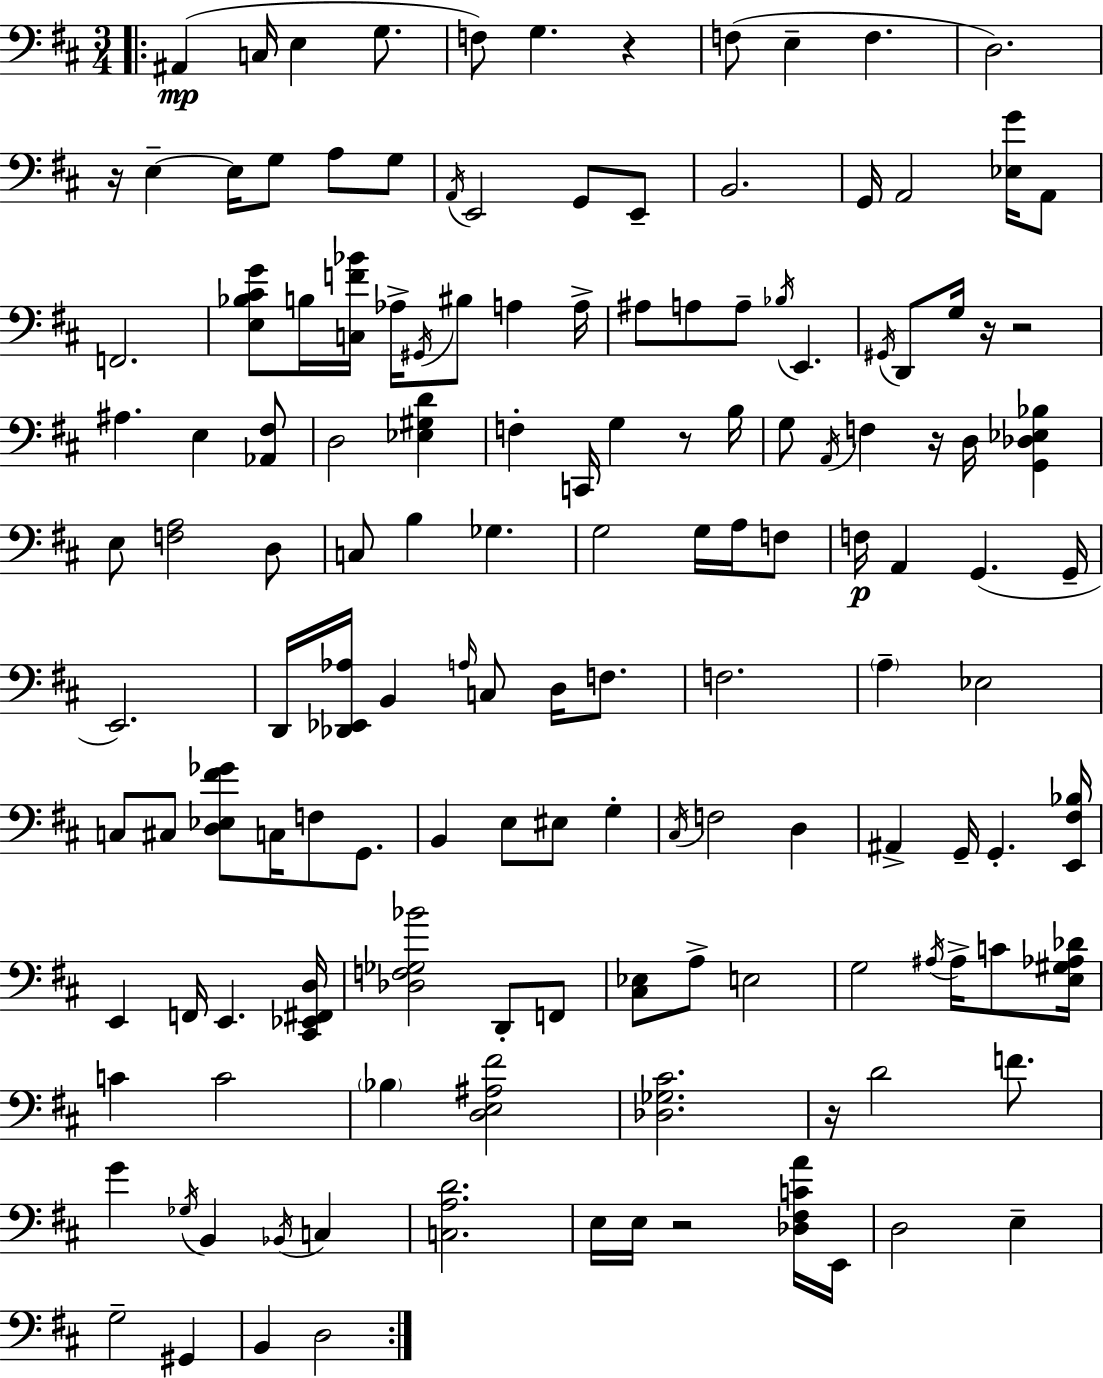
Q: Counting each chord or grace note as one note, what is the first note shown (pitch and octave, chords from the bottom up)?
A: A#2